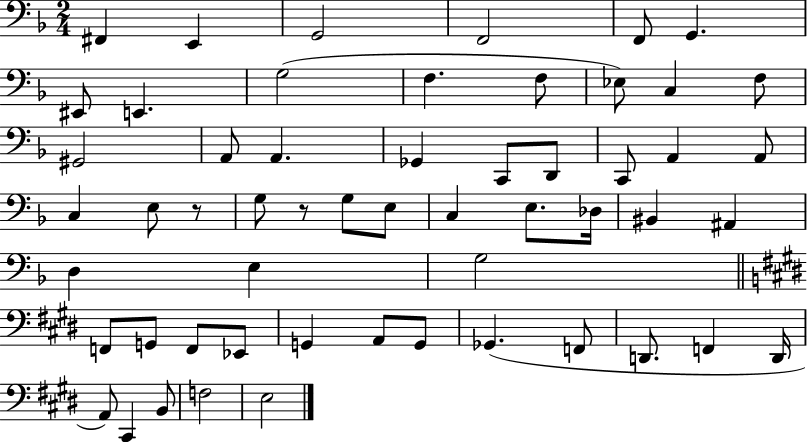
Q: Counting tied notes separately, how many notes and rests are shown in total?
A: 55